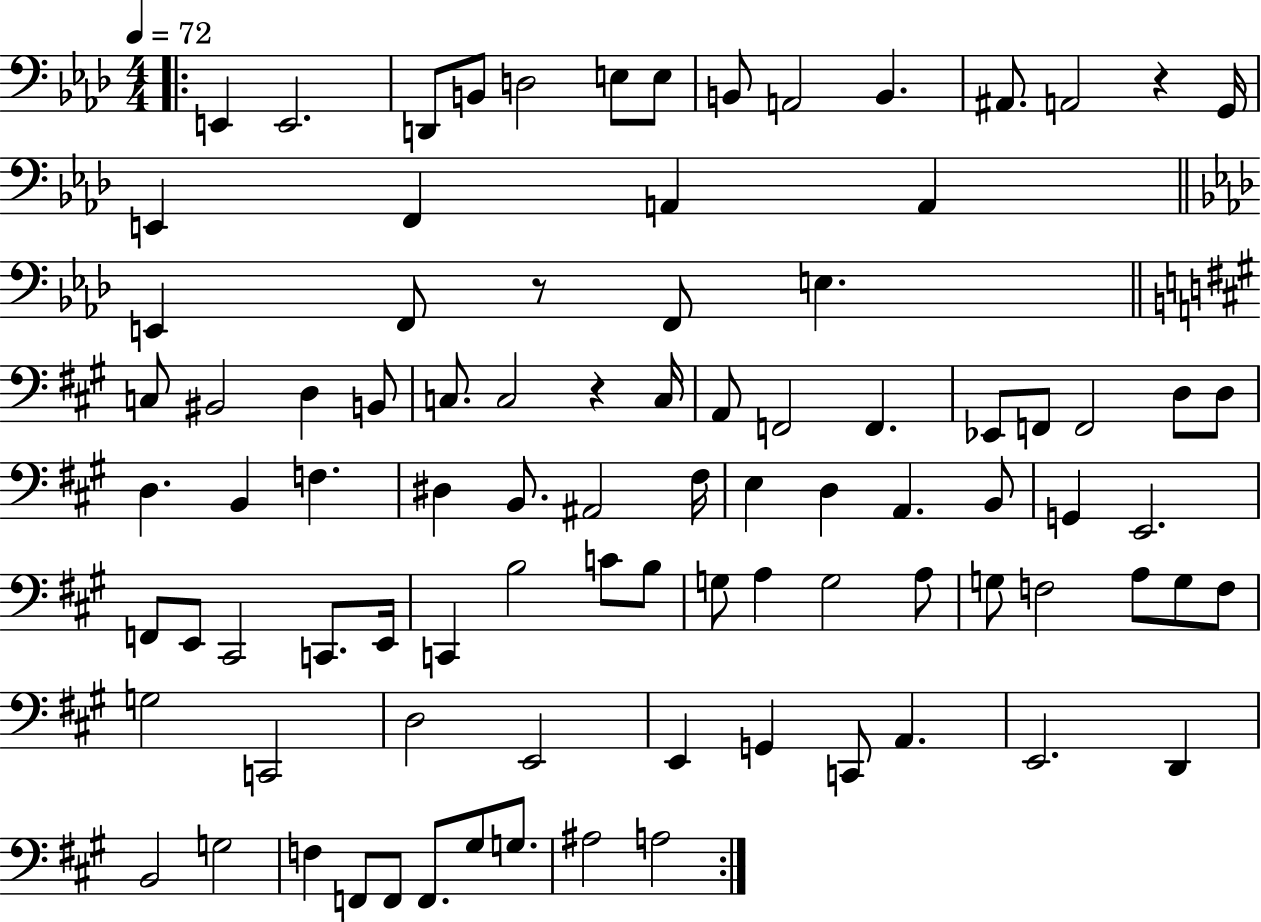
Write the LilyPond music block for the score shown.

{
  \clef bass
  \numericTimeSignature
  \time 4/4
  \key aes \major
  \tempo 4 = 72
  \repeat volta 2 { \bar ".|:" e,4 e,2. | d,8 b,8 d2 e8 e8 | b,8 a,2 b,4. | ais,8. a,2 r4 g,16 | \break e,4 f,4 a,4 a,4 | \bar "||" \break \key aes \major e,4 f,8 r8 f,8 e4. | \bar "||" \break \key a \major c8 bis,2 d4 b,8 | c8. c2 r4 c16 | a,8 f,2 f,4. | ees,8 f,8 f,2 d8 d8 | \break d4. b,4 f4. | dis4 b,8. ais,2 fis16 | e4 d4 a,4. b,8 | g,4 e,2. | \break f,8 e,8 cis,2 c,8. e,16 | c,4 b2 c'8 b8 | g8 a4 g2 a8 | g8 f2 a8 g8 f8 | \break g2 c,2 | d2 e,2 | e,4 g,4 c,8 a,4. | e,2. d,4 | \break b,2 g2 | f4 f,8 f,8 f,8. gis8 g8. | ais2 a2 | }
}